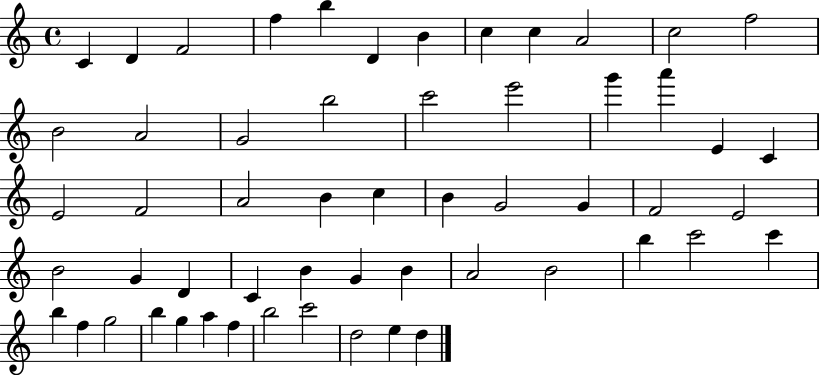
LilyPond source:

{
  \clef treble
  \time 4/4
  \defaultTimeSignature
  \key c \major
  c'4 d'4 f'2 | f''4 b''4 d'4 b'4 | c''4 c''4 a'2 | c''2 f''2 | \break b'2 a'2 | g'2 b''2 | c'''2 e'''2 | g'''4 a'''4 e'4 c'4 | \break e'2 f'2 | a'2 b'4 c''4 | b'4 g'2 g'4 | f'2 e'2 | \break b'2 g'4 d'4 | c'4 b'4 g'4 b'4 | a'2 b'2 | b''4 c'''2 c'''4 | \break b''4 f''4 g''2 | b''4 g''4 a''4 f''4 | b''2 c'''2 | d''2 e''4 d''4 | \break \bar "|."
}